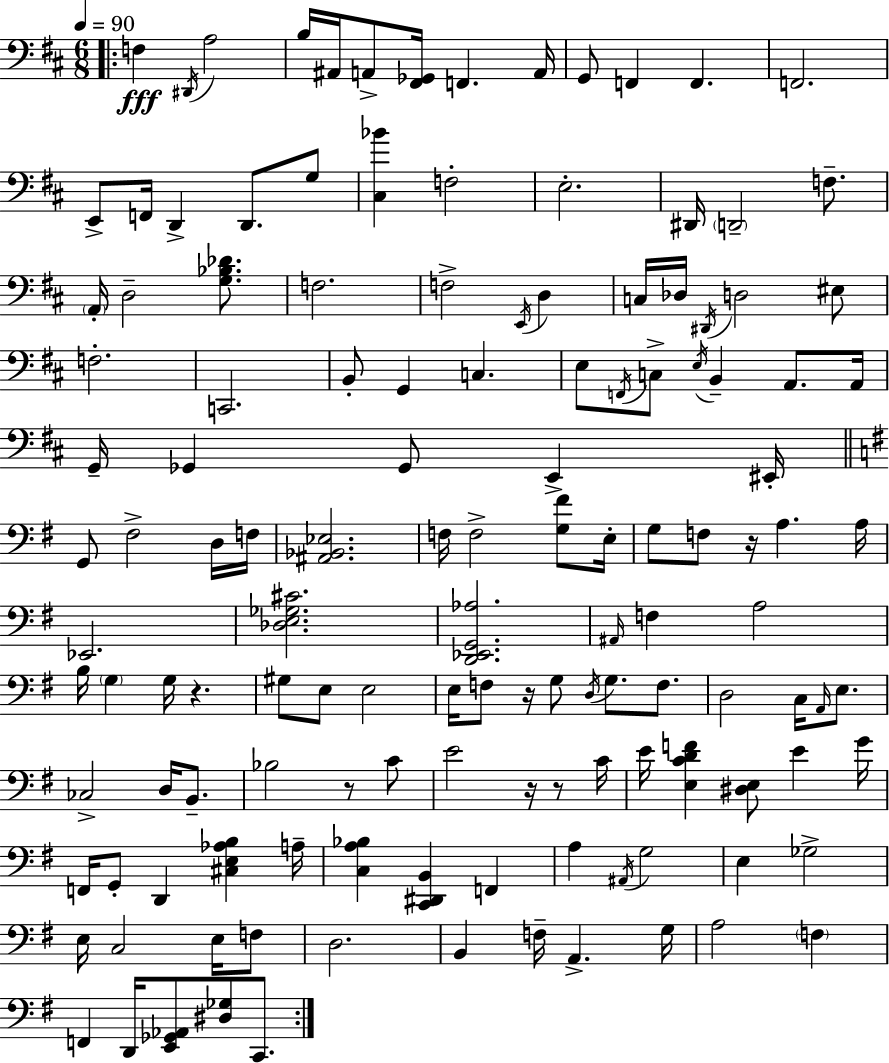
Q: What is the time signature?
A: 6/8